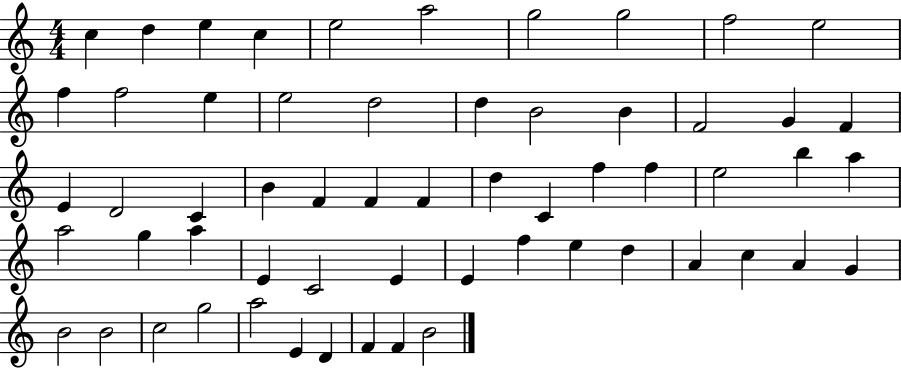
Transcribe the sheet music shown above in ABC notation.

X:1
T:
M:4/4
L:1/8
K:C
c2 d2 e2 c2 | e4 a4 | g4 g4 | f4 e4 |
f2 f4 e2 | e4 d4 | d2 B4 B2 | F4 G2 F2 |
E2 D4 C2 | B2 F2 F2 F2 | d2 C2 f2 f2 | e4 b2 a2 |
a4 g2 a2 | E2 C4 E2 | E2 f2 e2 d2 | A2 c2 A2 G2 |
B4 B4 | c4 g4 | a4 E2 D2 | F2 F2 B4 |]